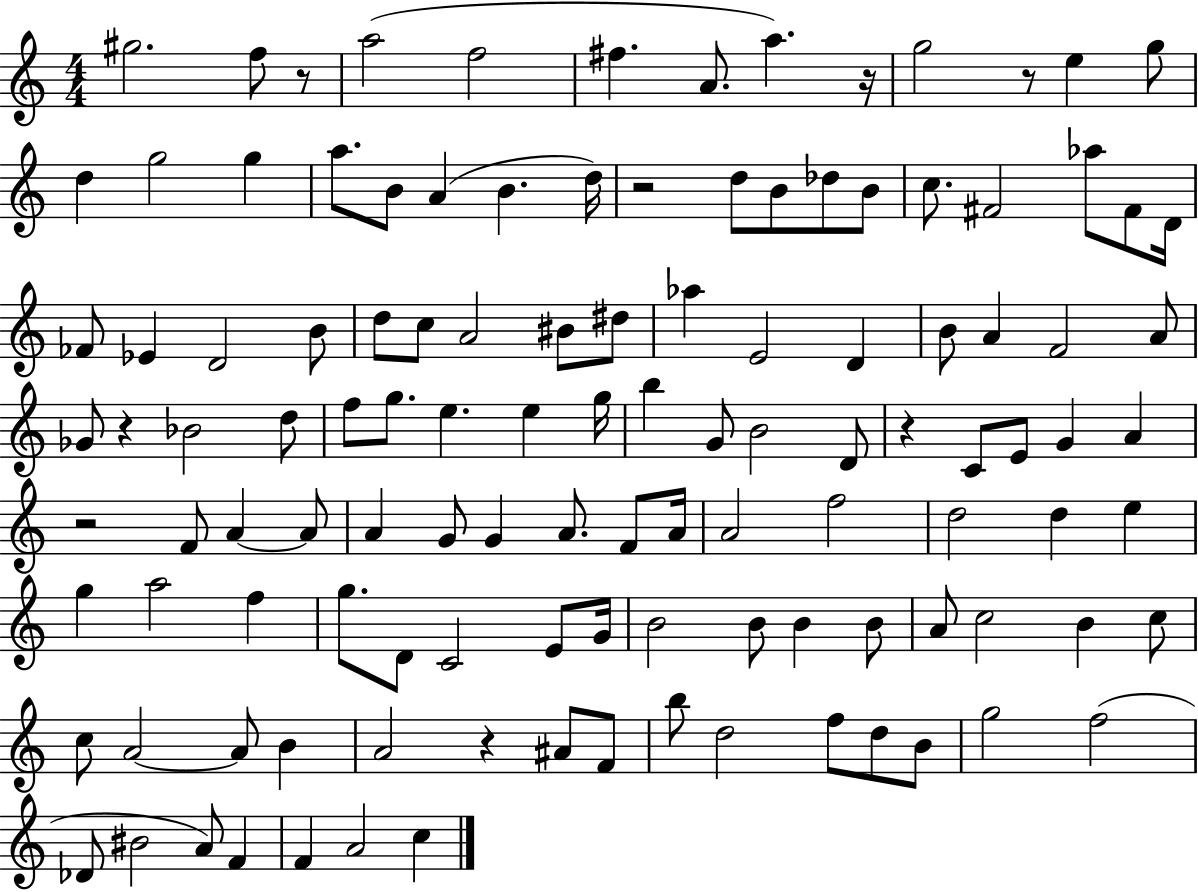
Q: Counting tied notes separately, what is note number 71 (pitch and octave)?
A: D5